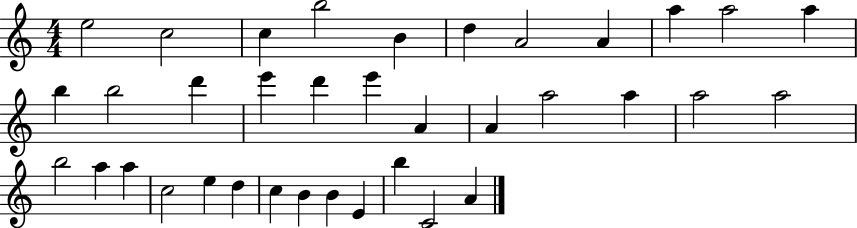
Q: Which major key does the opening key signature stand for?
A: C major